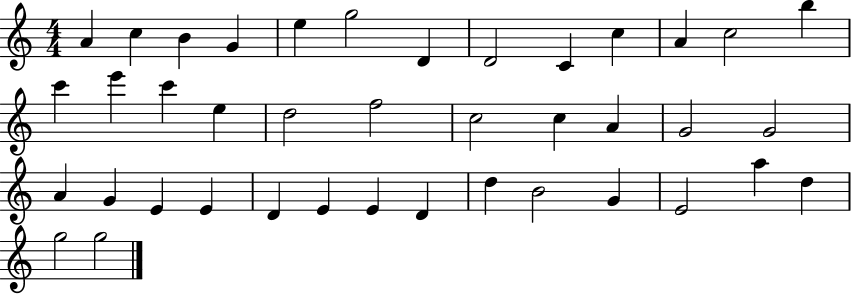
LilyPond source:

{
  \clef treble
  \numericTimeSignature
  \time 4/4
  \key c \major
  a'4 c''4 b'4 g'4 | e''4 g''2 d'4 | d'2 c'4 c''4 | a'4 c''2 b''4 | \break c'''4 e'''4 c'''4 e''4 | d''2 f''2 | c''2 c''4 a'4 | g'2 g'2 | \break a'4 g'4 e'4 e'4 | d'4 e'4 e'4 d'4 | d''4 b'2 g'4 | e'2 a''4 d''4 | \break g''2 g''2 | \bar "|."
}